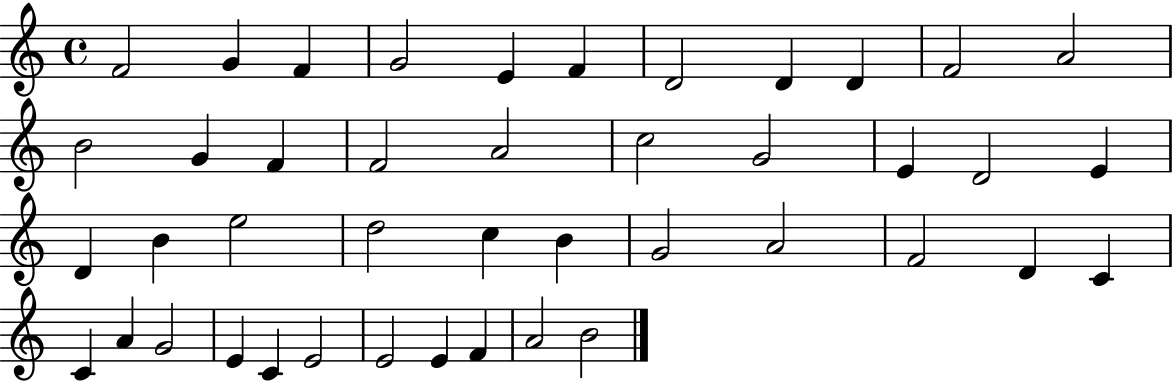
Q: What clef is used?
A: treble